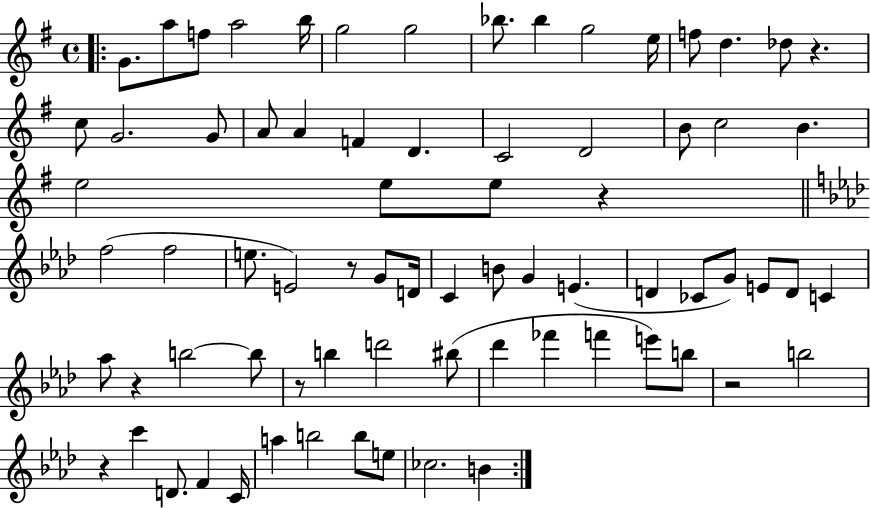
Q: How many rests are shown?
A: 7